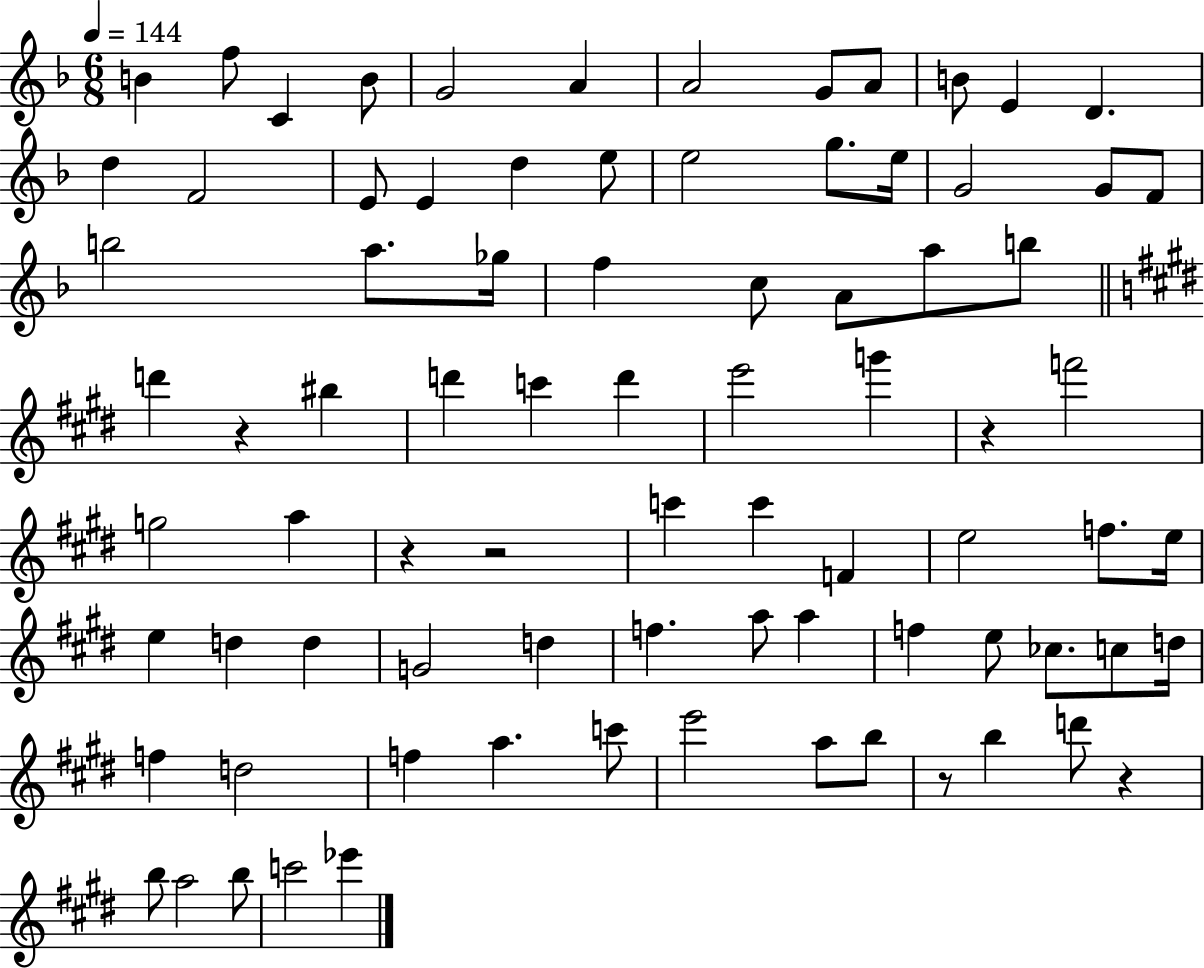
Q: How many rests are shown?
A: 6